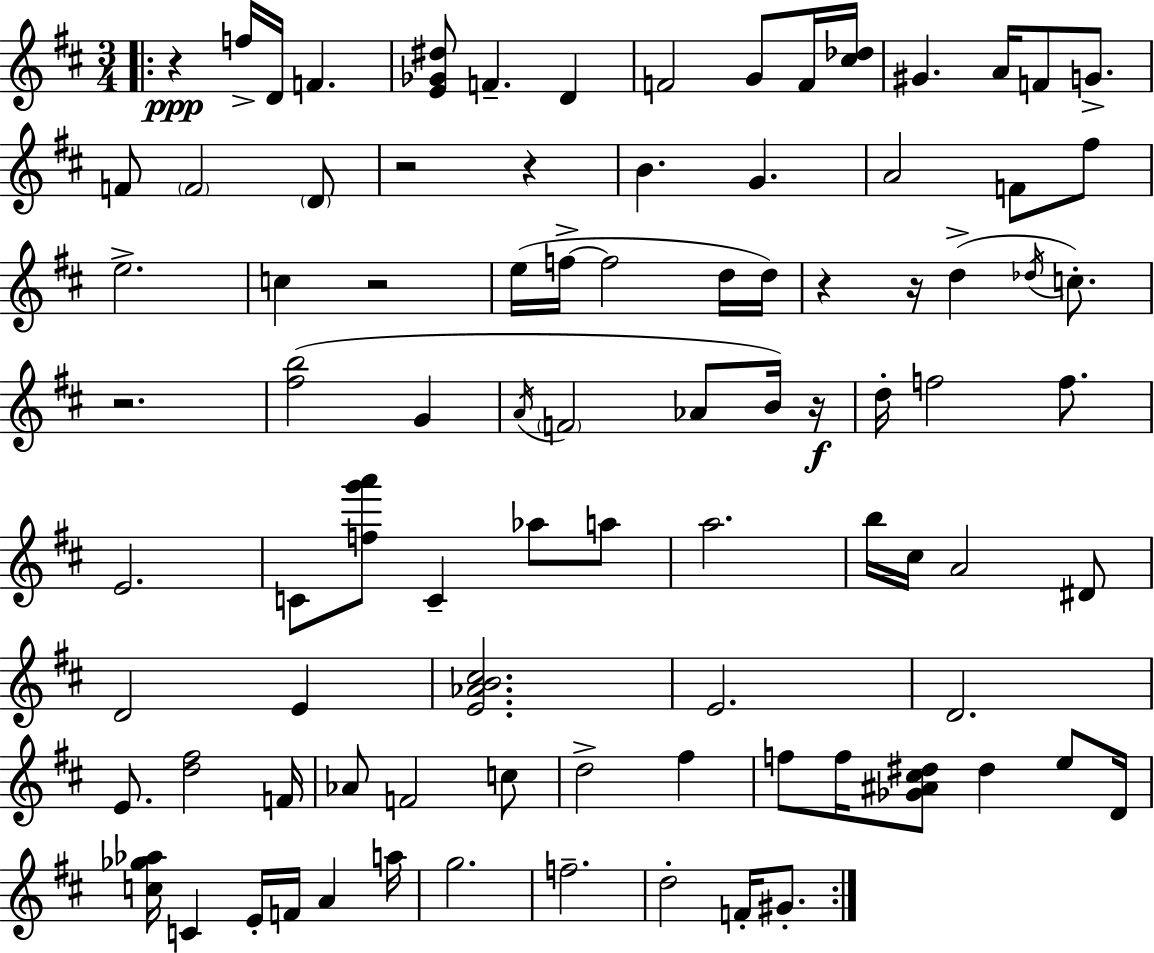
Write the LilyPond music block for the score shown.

{
  \clef treble
  \numericTimeSignature
  \time 3/4
  \key d \major
  \repeat volta 2 { \bar ".|:" r4\ppp f''16-> d'16 f'4. | <e' ges' dis''>8 f'4.-- d'4 | f'2 g'8 f'16 <cis'' des''>16 | gis'4. a'16 f'8 g'8.-> | \break f'8 \parenthesize f'2 \parenthesize d'8 | r2 r4 | b'4. g'4. | a'2 f'8 fis''8 | \break e''2.-> | c''4 r2 | e''16( f''16->~ f''2 d''16 d''16) | r4 r16 d''4->( \acciaccatura { des''16 } c''8.-.) | \break r2. | <fis'' b''>2( g'4 | \acciaccatura { a'16 } \parenthesize f'2 aes'8 b'16) r16\f | d''16-. f''2 f''8. | \break e'2. | c'8 <f'' g''' a'''>8 c'4-- aes''8 a''8 | a''2. | b''16 cis''16 a'2 dis'8 | \break d'2 e'4 | <e' aes' b' cis''>2. | e'2. | d'2. | \break e'8. <d'' fis''>2 f'16 | aes'8 f'2 c''8 | d''2-> fis''4 | f''8 f''16 <ges' ais' cis'' dis''>8 dis''4 e''8 d'16 | \break <c'' ges'' aes''>16 c'4 e'16-. f'16 a'4 a''16 | g''2. | f''2.-- | d''2-. f'16-. gis'8.-. | \break }
}